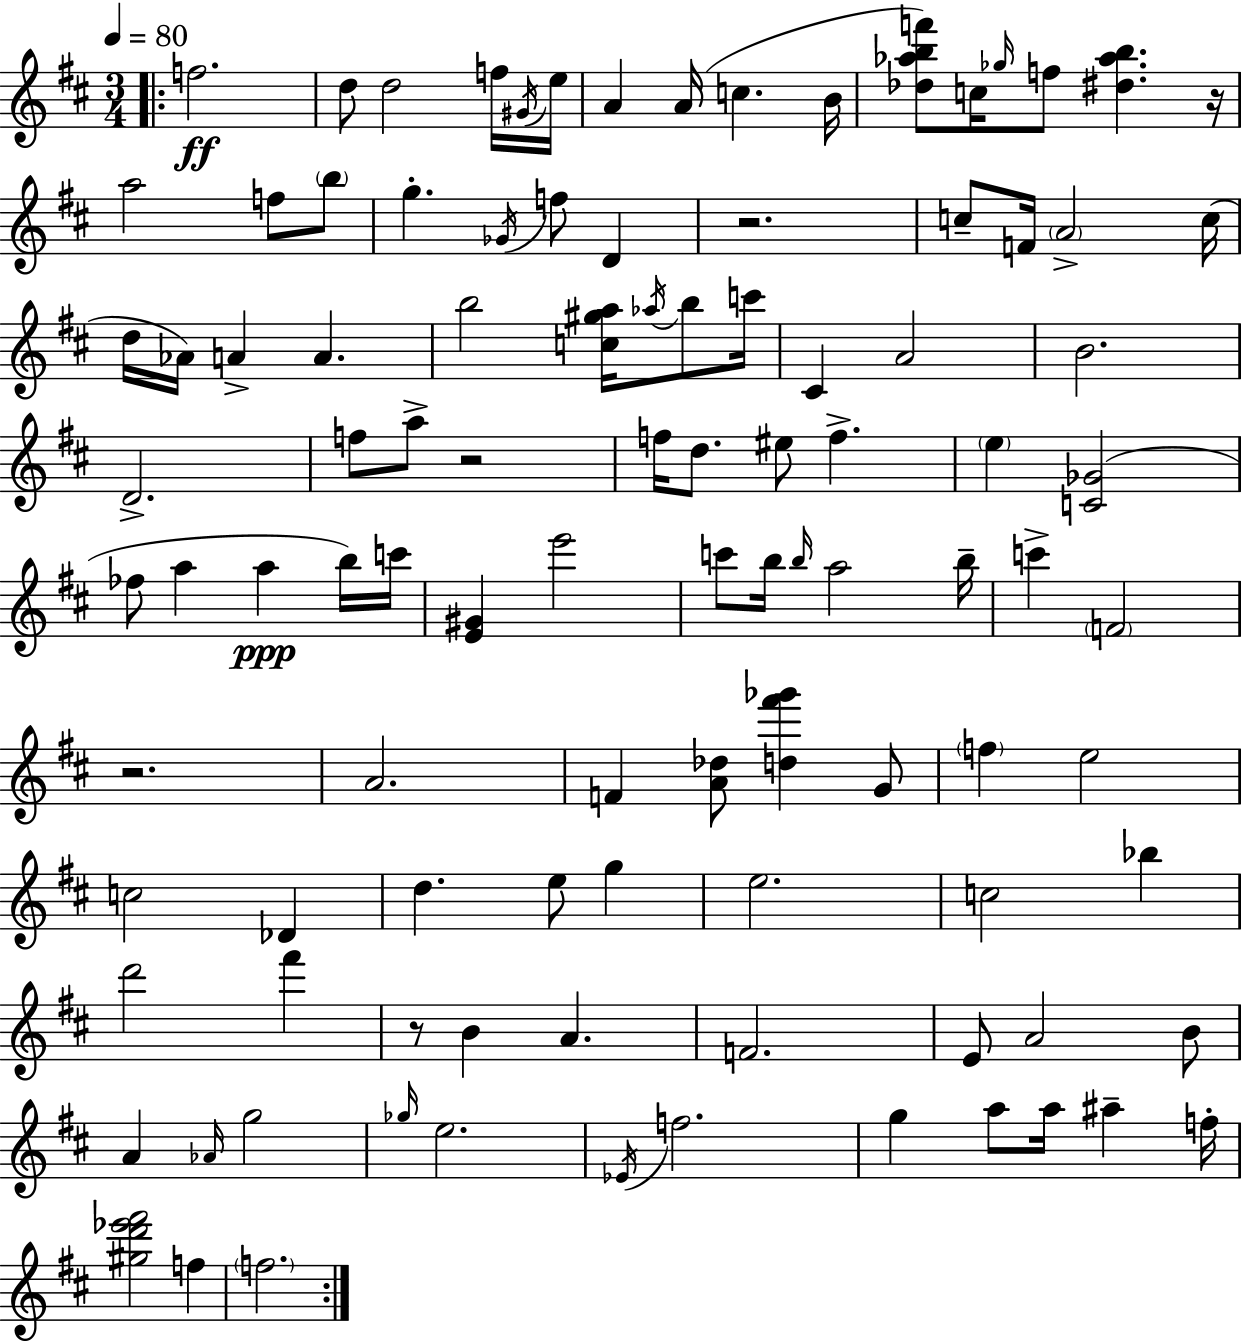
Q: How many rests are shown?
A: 5